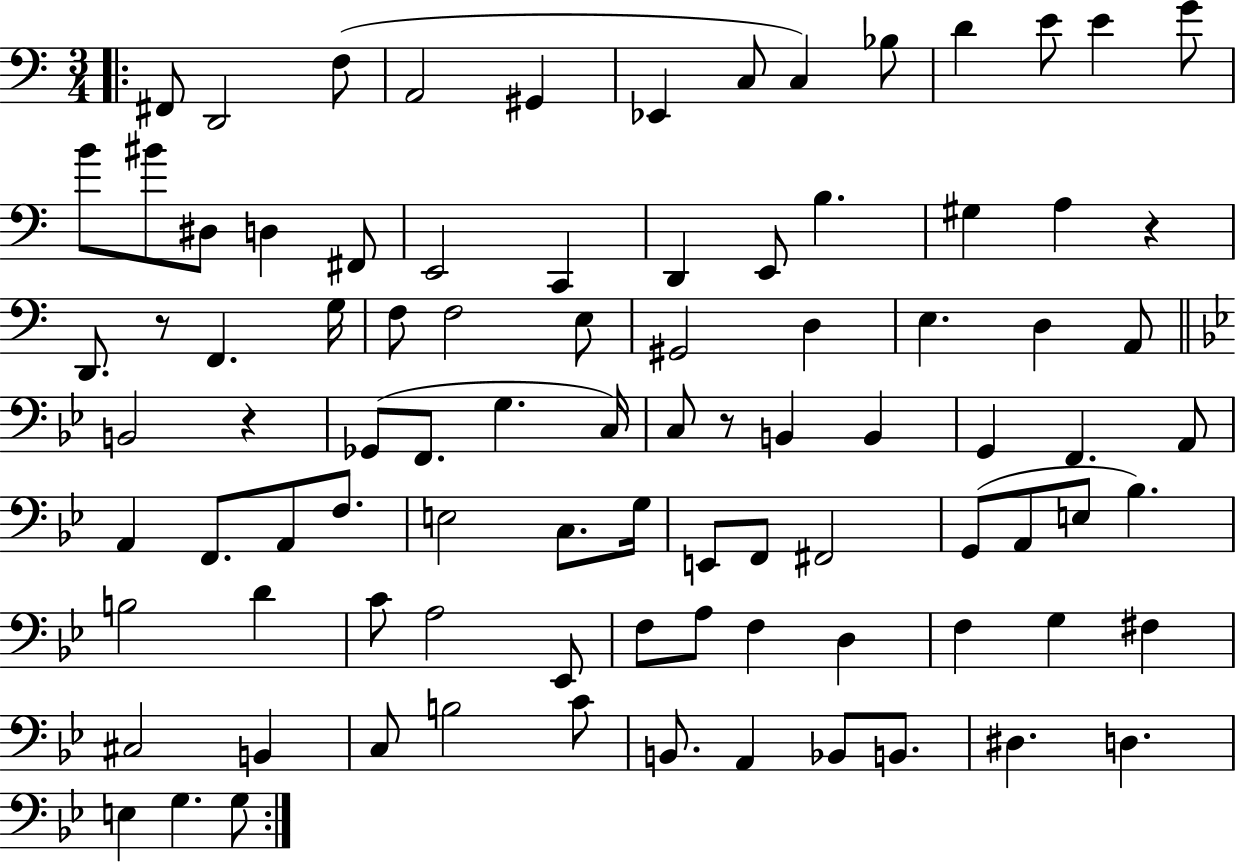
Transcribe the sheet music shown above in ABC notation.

X:1
T:
M:3/4
L:1/8
K:C clef=bass
|: ^F,, D,,4 (=F, | A,,4 ^G,,2 | _E,,2 C, C,2) _B, | D2 E E2 G |
B ^B ^D, =D,2 ^F,, | E,,4 C,,2 | D,,2 E,, B,3 | ^G,2 A,2 z2 |
D,,3/2 z F,,3 G,/2 | F, F,4 E, | ^G,,4 D,2 | E,3 D,2 A,, ||
K:Gm clef=bass
=B,,4 z2 | (_G,, F,,3/2 =G,3 C,/2) | C, z =B,,2 =B,,2 | G,,2 F,,3 A,, |
A,,2 F,,3/2 A,, F,3/2 | =E,4 C,3/2 G,/2 | =E,, F,, ^F,,4 | (G,, A,, =E, B,3) |
=B,4 D2 | C A,4 E,, | F, A, F,2 D,2 | F,2 G,2 ^F,2 |
^C,4 =B,,2 | C, =B,4 C | =B,,3/2 A,,2 _B,, =B,,3/2 | ^D,3 =D,3 |
=E,2 G,3 G, :|